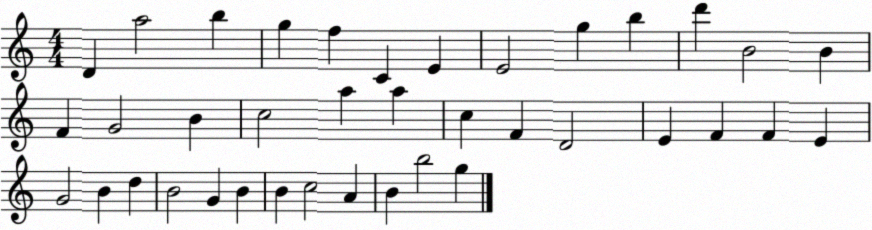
X:1
T:
M:4/4
L:1/8
K:C
D2 a4 b2 | g2 f2 C2 E2 | E4 g2 b2 | d'2 B4 B2 |
F2 G4 B2 | c4 a2 a2 | c2 F2 D4 | E2 F2 F2 E2 |
G4 B2 d2 | B4 G2 B2 | B2 c4 A2 | B2 b4 g2 |]